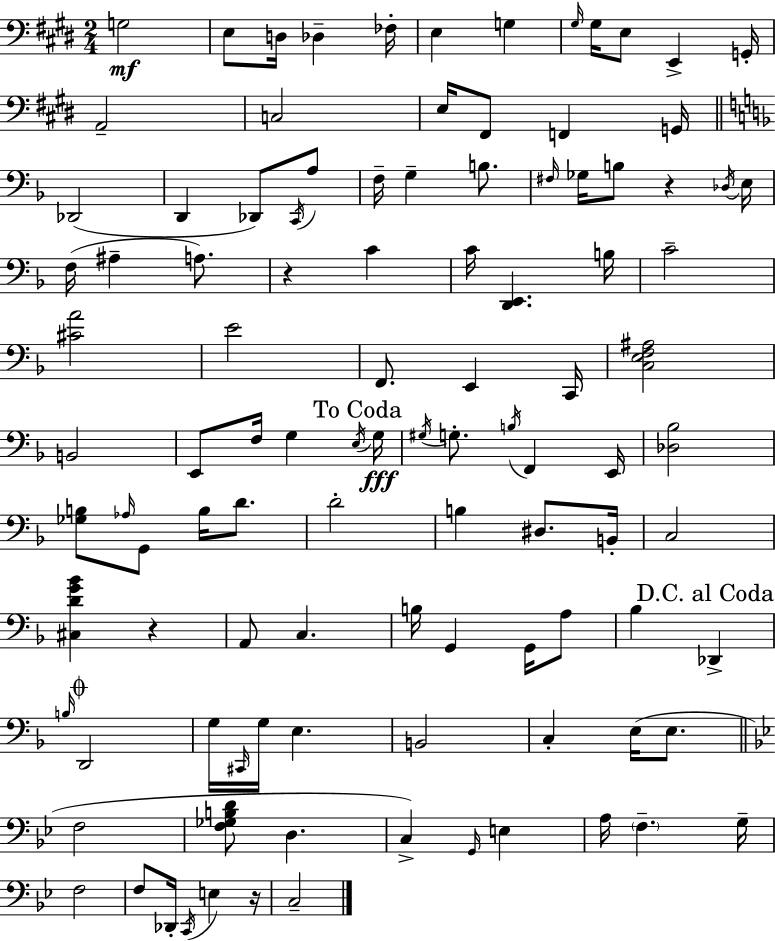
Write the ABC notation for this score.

X:1
T:
M:2/4
L:1/8
K:E clef=bass
!mf!=G,4 | E, =D,/2 !tenuto!_D,2 ._F,/2 | E,2 =G,2 | {G,/2} G,/2 E, !accent!E,,2 .=G,,/2 |
!tenuto!A,,4 | =C,4 | E,/2 F,, =F,,2 =G,,/2 ||
K:F clef=bass
(_D,,4 | D,,2 _D,,) {/C,,/2} A, | !tenuto!F,/2 !tenuto!G,2 =B,3/2 | {^F,/2} _G,/2 =B, z2 {/_D,/2} E,/2 |
(F,/2 !tenuto!^A,2 =A,3/2) | z2 C2 | C/2 [D,,E,,]3 =B,/2 | !tenuto!C4 |
[^CA]4 | E4 | F,,3/2 E,,2 C,,/2 | [C,E,F,^A,]4 |
=B,,4 | E,, F,/2 G,2 {/E,/2} !fff!G,/2 "^To Coda"| {/^G,/2} .=G,3/2 {/=B,/2} F,,2 E,,/2 | [_D,B,]4 |
[_G,=B,] {_A,/2} =G,, =B,/2 D3/2 | .D4 | =B,2 ^D,3/2 .=B,,/2 | C,4 |
[^C,DGB]2 z2 | A,, C,3 | =B,/2 G,,2 G,,/2 A, | B,2 !accent!_D,,2 "^D.C. al Coda"|
{=B,/2} !coda!D,,4 | G,/2 {^C,,/2} G,/2 E,3 | =B,,4 | .C,2 (E,/2 E,3/2 ||
K:Gm clef=bass
F,4 | [F,_G,=B,D] D,3 | !accent!C,2) {G,,/2} =E,2 | A,/2 !tenuto!F,3 !tenuto!G,/2 |
F,4 | F, ._D,,/2 {/C,,/2} =E,2 z/2 | !tenuto!C,4 |]